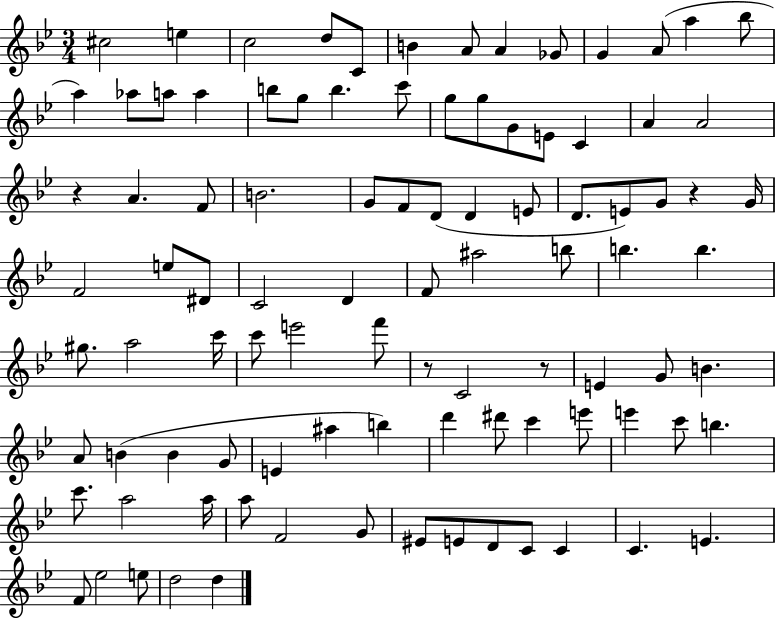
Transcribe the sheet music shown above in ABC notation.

X:1
T:
M:3/4
L:1/8
K:Bb
^c4 =e2 | c4 d C | =B2 A A2 _G | G2 (A a2 b |
a2) _a =a =a2 | =b g =b3 c' | g g G =E C2 | A2 A4 |
z2 A3 F | =B6 | G F (D D2 =E | D3/2 =E) G z2 G/2 |
F4 =e ^D | C4 D2 | F ^a4 =b | =b3 =b3 |
^g3/2 a4 c'/2 | c' =e'4 f' | z C4 z | =E2 G =B3 |
A (=B2 =B2 G | =E2 ^a2 =b2) | d'2 ^d' c'2 =e' | =e'2 c' =b3 |
c'3/2 a4 a/2 | a F4 G | ^E =E D C C2 | C3 =E3 |
F e4 =e | d4 d2 |]